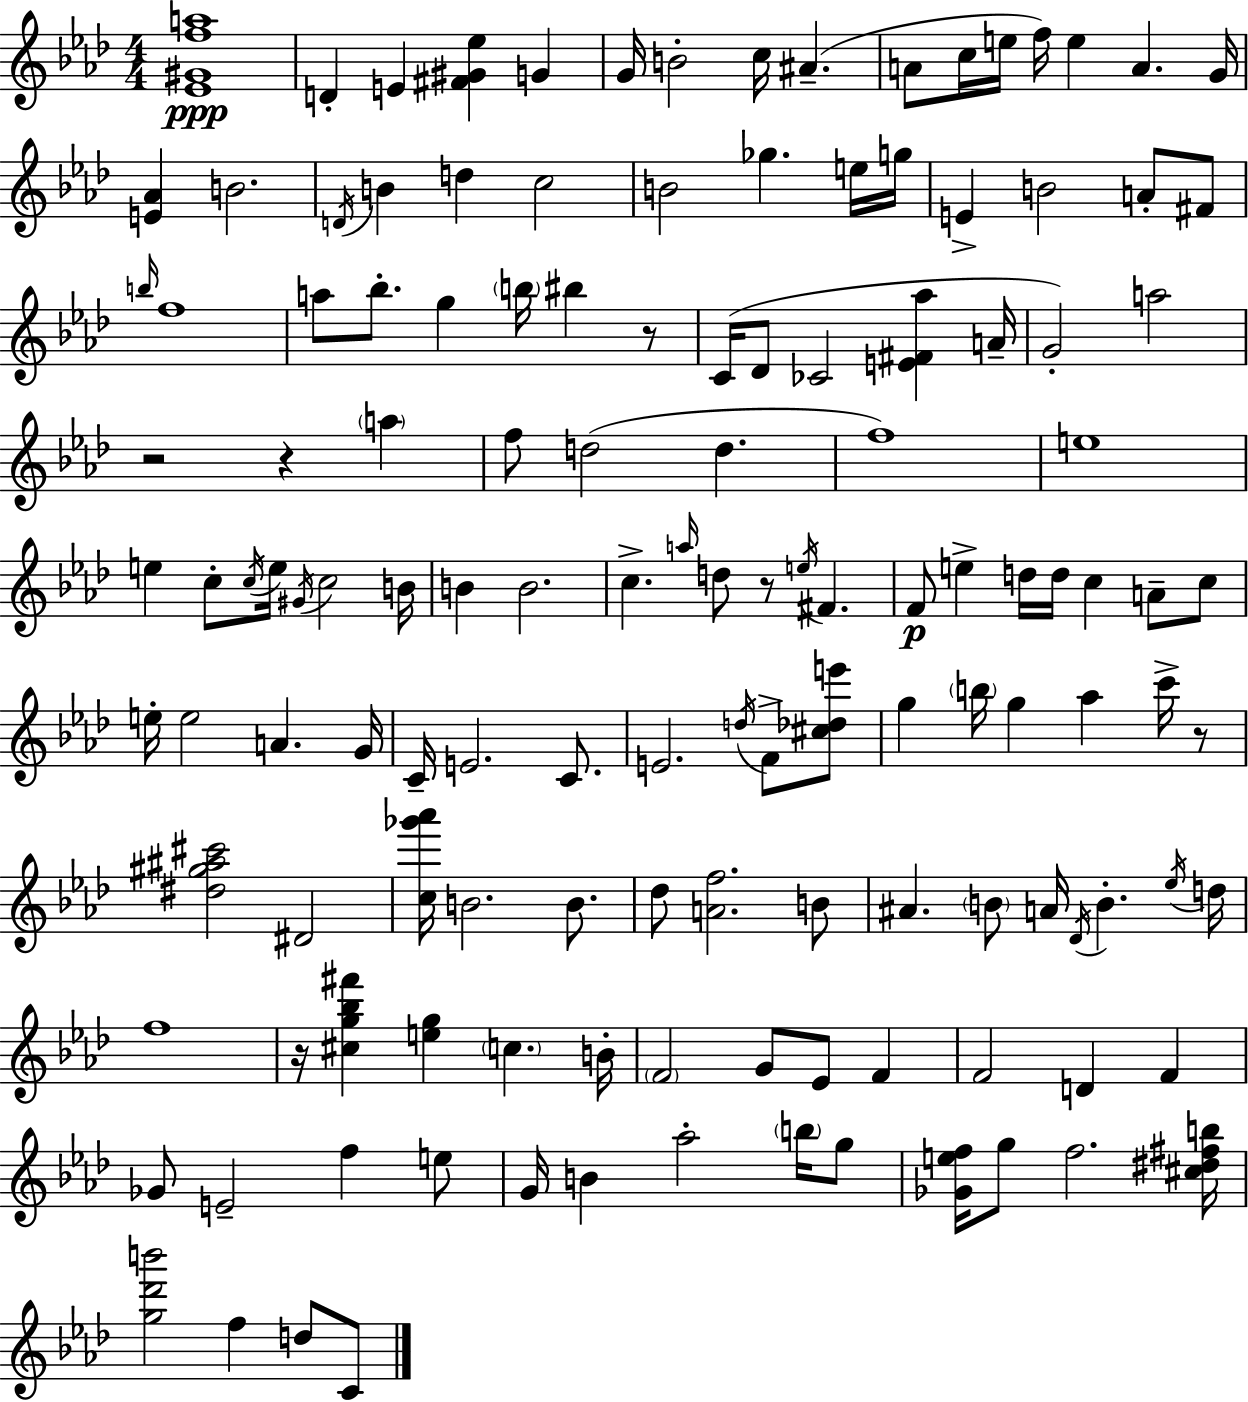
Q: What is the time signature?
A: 4/4